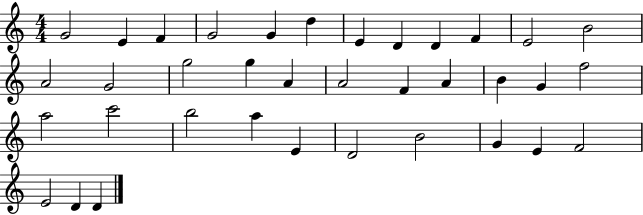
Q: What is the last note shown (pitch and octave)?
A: D4